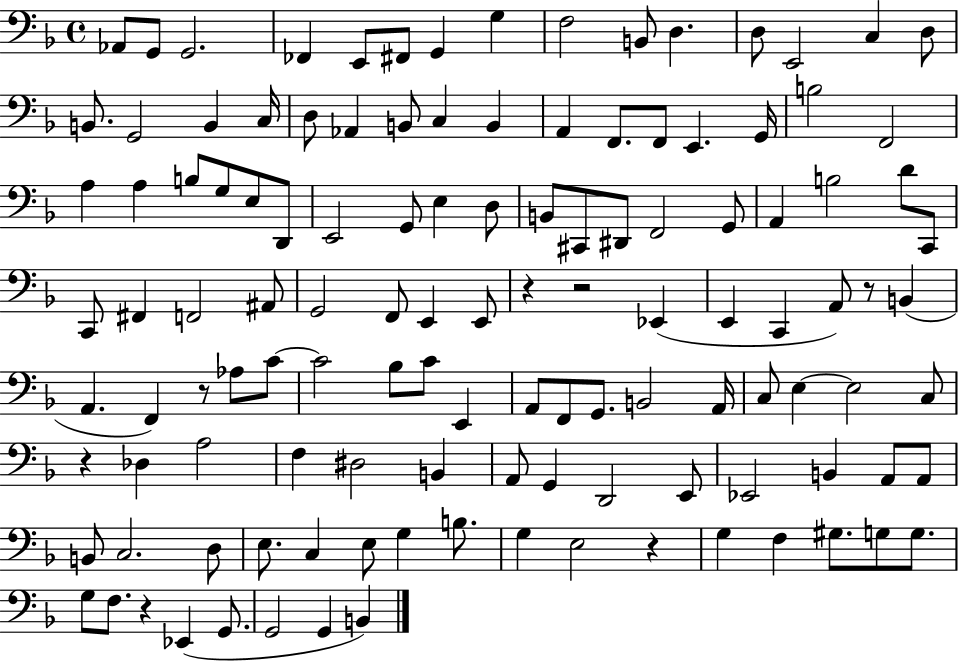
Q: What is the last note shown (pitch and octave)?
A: B2